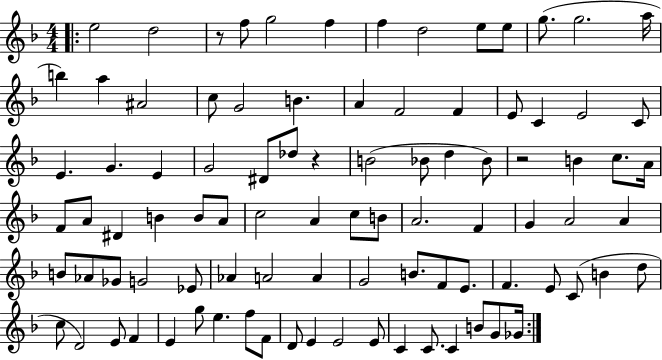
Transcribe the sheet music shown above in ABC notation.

X:1
T:
M:4/4
L:1/8
K:F
|: e4 d4 | z f g4 f2 | f2 d4 e e | (g3/2 g6 a/2 |
=b2) a2 ^A4 | c G4 =B3 | A2 F4 F2 | E C2 E4 C |
E3 G3 E2 | G4 ^D _d z2 | (=B4 _B d2 _B) | z4 =B2 c3/2 A/2 |
F A ^D2 =B2 =B A | c4 A2 c =B | A6 F2 | G2 A4 A2 |
=B _A _G =G4 _E | _A2 =A4 =A2 | G4 =B3/2 F E3/2 | F3 E (C =B2 d |
c D4) E F2 | E2 g e3 f F | D E2 E4 E | C2 C3/2 C2 =B G _G/2 :|